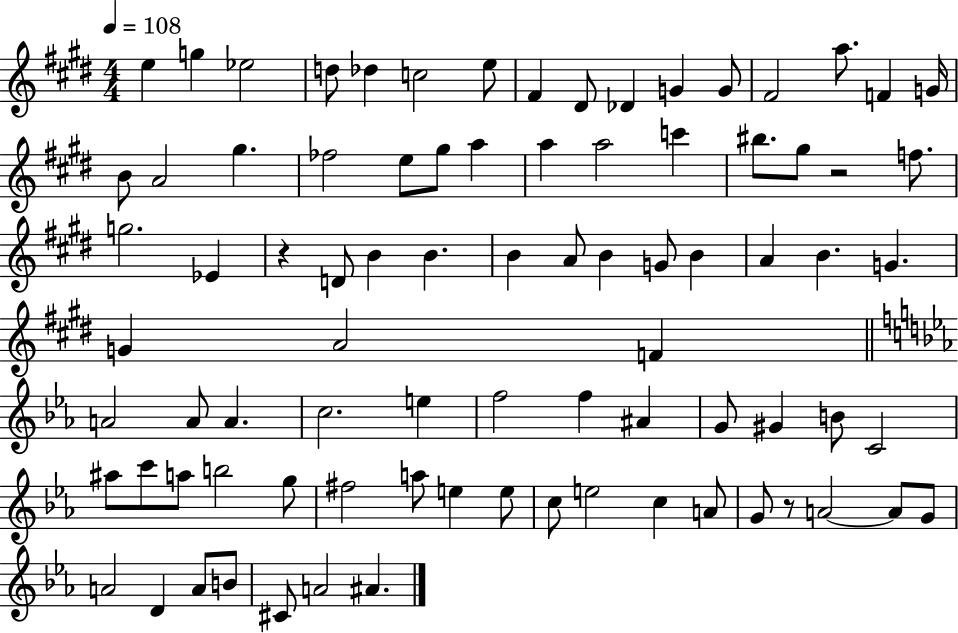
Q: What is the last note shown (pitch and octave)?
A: A#4